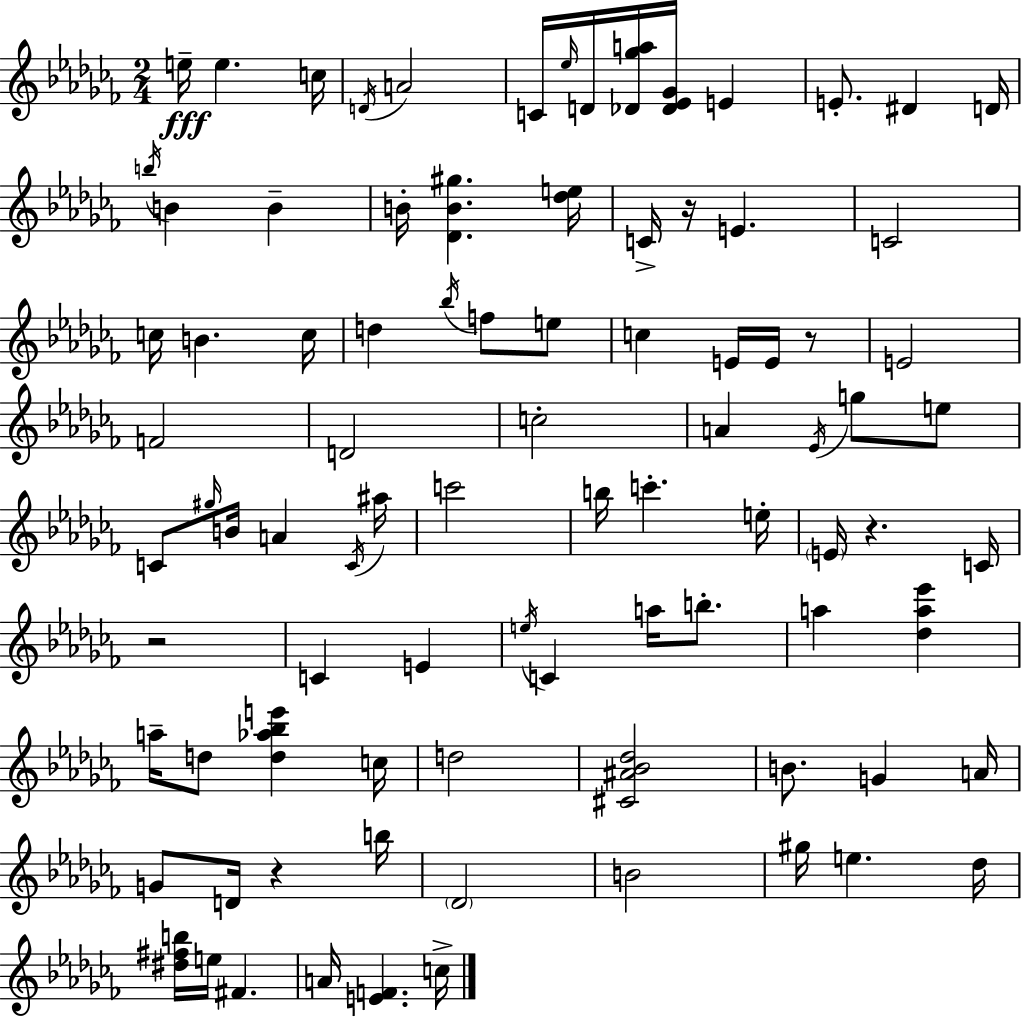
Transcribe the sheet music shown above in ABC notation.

X:1
T:
M:2/4
L:1/8
K:Abm
!fff!!tenuto!=e/2 =e3 =c/2 | {/=D/2} =A4 | =C/2 {e/2} =D/2 [_Dg=a]/2 [_DEG]/2 =E2 | .=E3/2 ^D2 =D/2 |
{/=b/2} =B2 !tenuto!=B2 | .=B/2 [D=B^g]3 [d=e]/2 | !accent!=C/2 z/2 =E3 | =C4 |
=c/2 =B3 =c/2 | =d2 {/b/2} =f =e | =c2 =E/2 =E/2 z | =E4 |
=F4 | =D4 | .=c4 | =A2 {/E/2} =g =e |
=C {^g/2} =B/2 =A2 {/=C/2} ^a/2 | =c'4 | =b/2 .=c'3 .=e/2 | =E/2 z3 =C/2 |
z4 | =C2 =E2 | {/=e/2} =C2 =a/2 .=b3/2 | =a2 [d=ae']2 |
!tenuto!=a/2 =d [=d_ab=e']2 =c/2 | =d4 | [^C^ABd]4 | =B3/2 =G2 =A/2 |
=G =D/2 z2 =b/2 | D4 | =B4 | ^g/2 =e3 d/2 |
[^d^f=b]/2 =e/2 ^F3 | =A/2 [=E=F]3 !accent!=c/2 |]